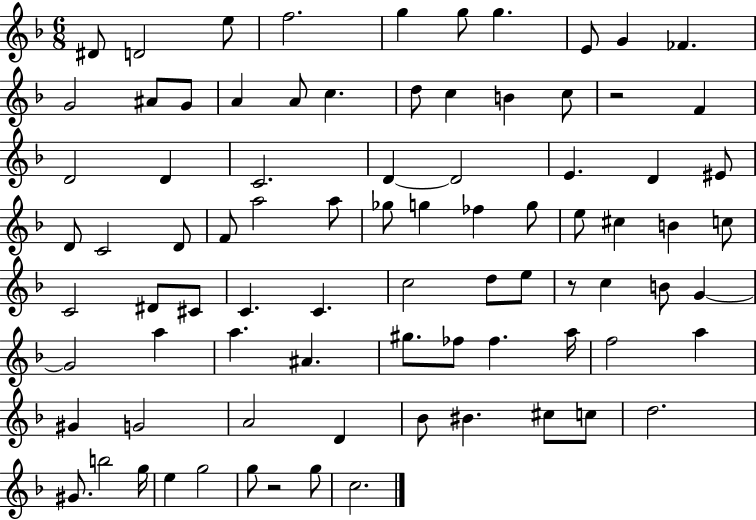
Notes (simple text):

D#4/e D4/h E5/e F5/h. G5/q G5/e G5/q. E4/e G4/q Fb4/q. G4/h A#4/e G4/e A4/q A4/e C5/q. D5/e C5/q B4/q C5/e R/h F4/q D4/h D4/q C4/h. D4/q D4/h E4/q. D4/q E#4/e D4/e C4/h D4/e F4/e A5/h A5/e Gb5/e G5/q Fb5/q G5/e E5/e C#5/q B4/q C5/e C4/h D#4/e C#4/e C4/q. C4/q. C5/h D5/e E5/e R/e C5/q B4/e G4/q G4/h A5/q A5/q. A#4/q. G#5/e. Fb5/e Fb5/q. A5/s F5/h A5/q G#4/q G4/h A4/h D4/q Bb4/e B#4/q. C#5/e C5/e D5/h. G#4/e. B5/h G5/s E5/q G5/h G5/e R/h G5/e C5/h.